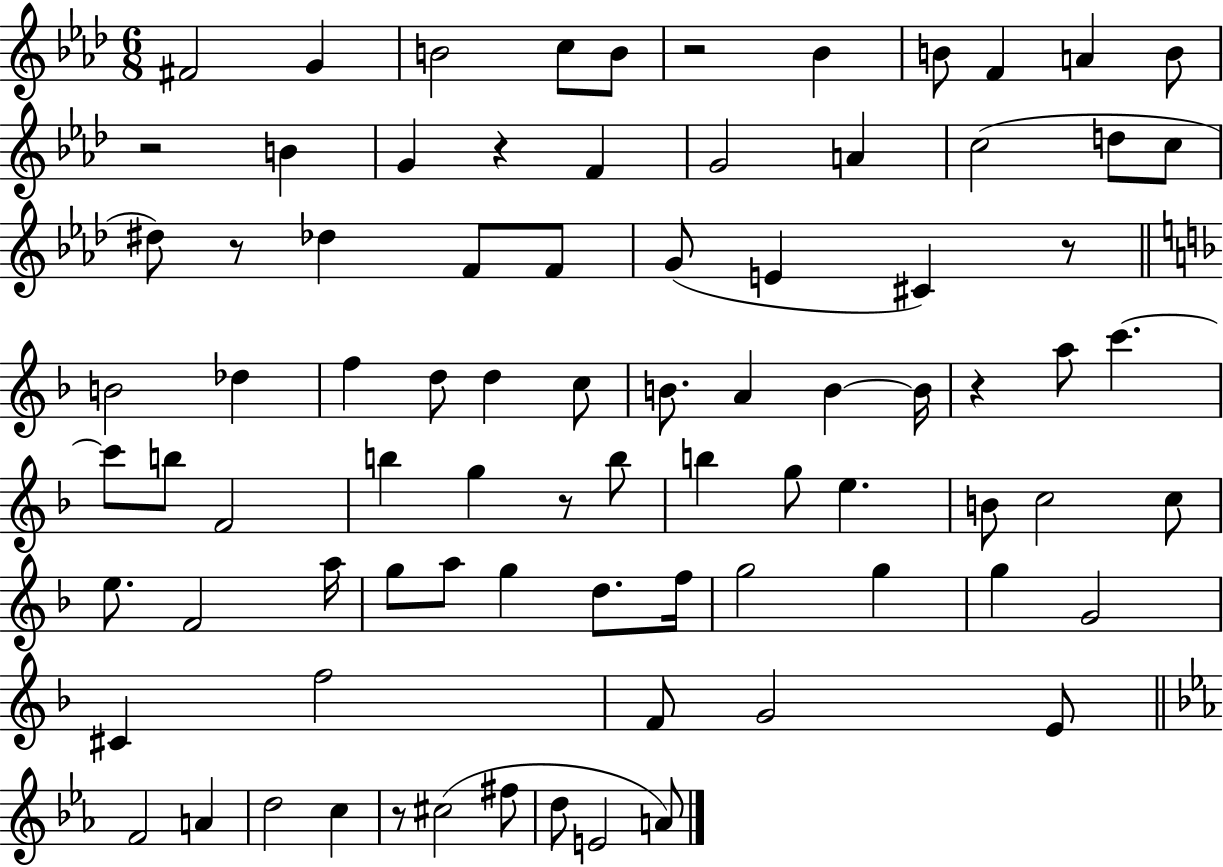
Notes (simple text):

F#4/h G4/q B4/h C5/e B4/e R/h Bb4/q B4/e F4/q A4/q B4/e R/h B4/q G4/q R/q F4/q G4/h A4/q C5/h D5/e C5/e D#5/e R/e Db5/q F4/e F4/e G4/e E4/q C#4/q R/e B4/h Db5/q F5/q D5/e D5/q C5/e B4/e. A4/q B4/q B4/s R/q A5/e C6/q. C6/e B5/e F4/h B5/q G5/q R/e B5/e B5/q G5/e E5/q. B4/e C5/h C5/e E5/e. F4/h A5/s G5/e A5/e G5/q D5/e. F5/s G5/h G5/q G5/q G4/h C#4/q F5/h F4/e G4/h E4/e F4/h A4/q D5/h C5/q R/e C#5/h F#5/e D5/e E4/h A4/e